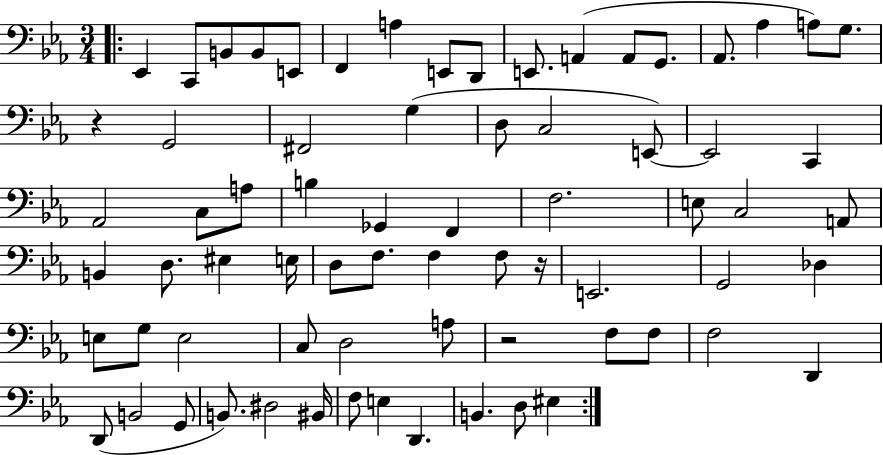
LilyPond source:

{
  \clef bass
  \numericTimeSignature
  \time 3/4
  \key ees \major
  \repeat volta 2 { \bar ".|:" ees,4 c,8 b,8 b,8 e,8 | f,4 a4 e,8 d,8 | e,8. a,4( a,8 g,8. | aes,8. aes4 a8) g8. | \break r4 g,2 | fis,2 g4( | d8 c2 e,8~) | e,2 c,4 | \break aes,2 c8 a8 | b4 ges,4 f,4 | f2. | e8 c2 a,8 | \break b,4 d8. eis4 e16 | d8 f8. f4 f8 r16 | e,2. | g,2 des4 | \break e8 g8 e2 | c8 d2 a8 | r2 f8 f8 | f2 d,4 | \break d,8( b,2 g,8 | b,8.) dis2 bis,16 | f8 e4 d,4. | b,4. d8 eis4 | \break }
}